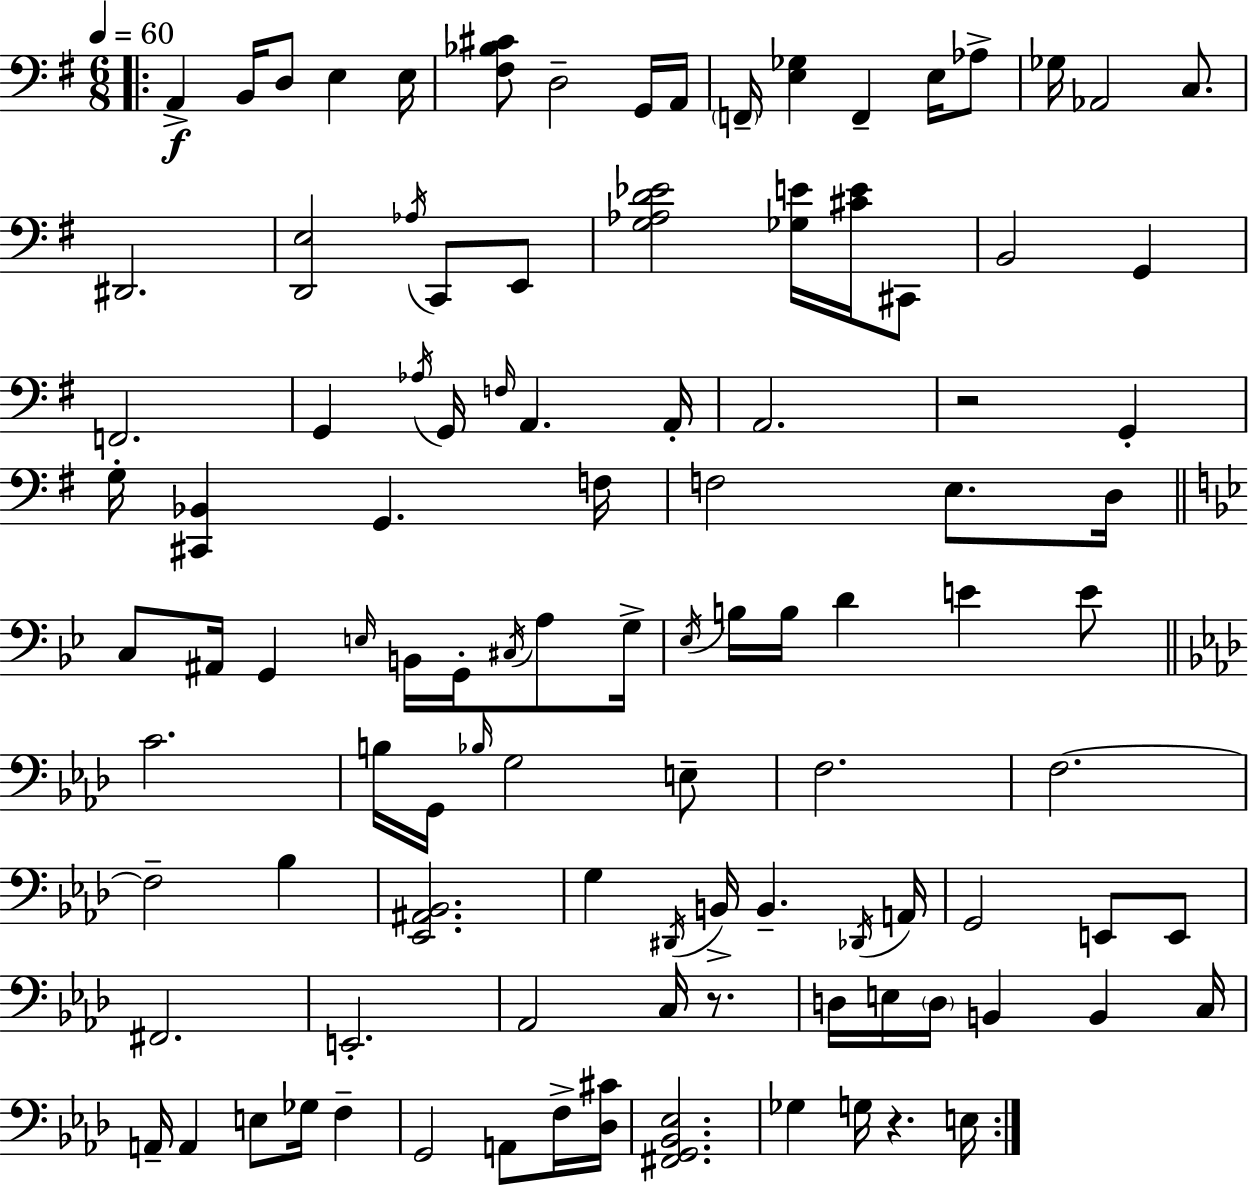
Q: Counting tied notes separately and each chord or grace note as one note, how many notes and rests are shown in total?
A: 105